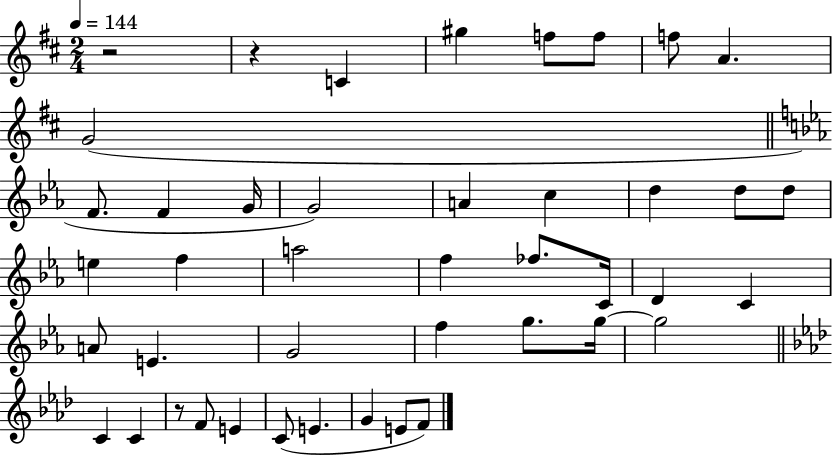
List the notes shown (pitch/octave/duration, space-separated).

R/h R/q C4/q G#5/q F5/e F5/e F5/e A4/q. G4/h F4/e. F4/q G4/s G4/h A4/q C5/q D5/q D5/e D5/e E5/q F5/q A5/h F5/q Fb5/e. C4/s D4/q C4/q A4/e E4/q. G4/h F5/q G5/e. G5/s G5/h C4/q C4/q R/e F4/e E4/q C4/e E4/q. G4/q E4/e F4/e